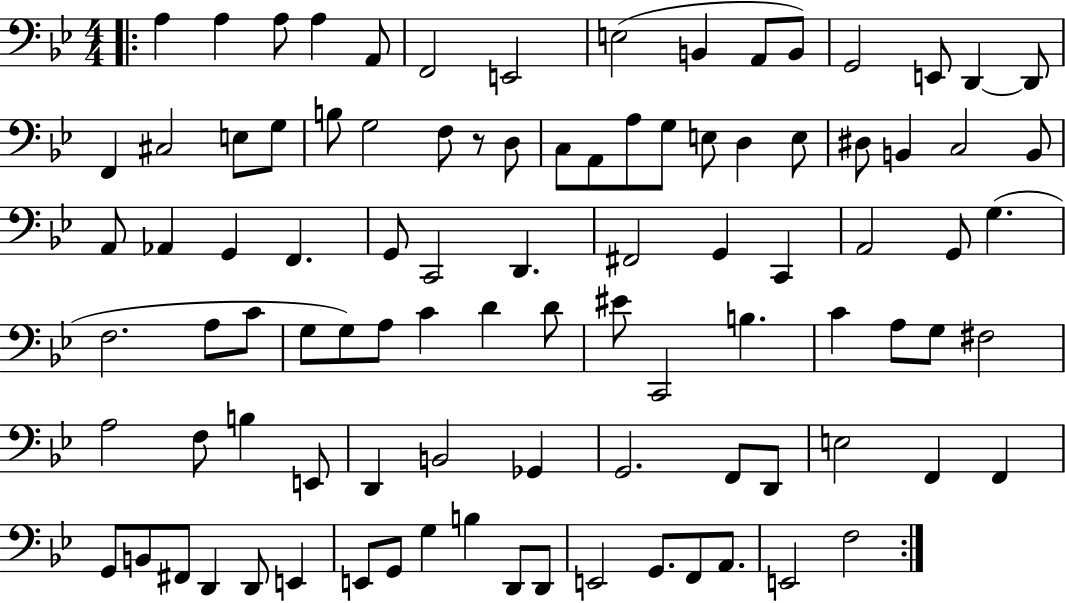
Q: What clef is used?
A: bass